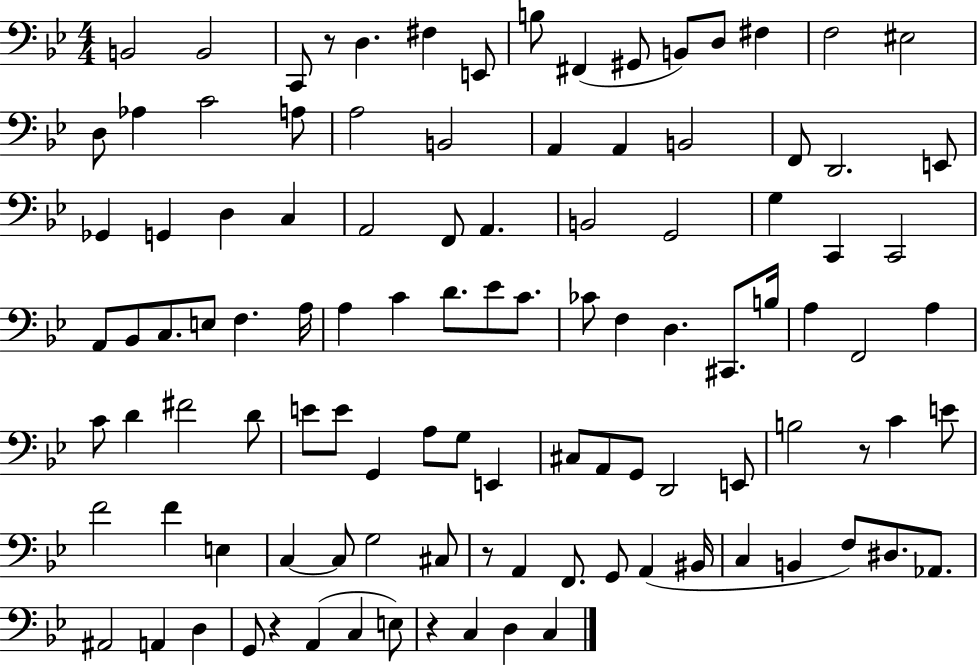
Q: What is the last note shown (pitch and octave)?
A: C3